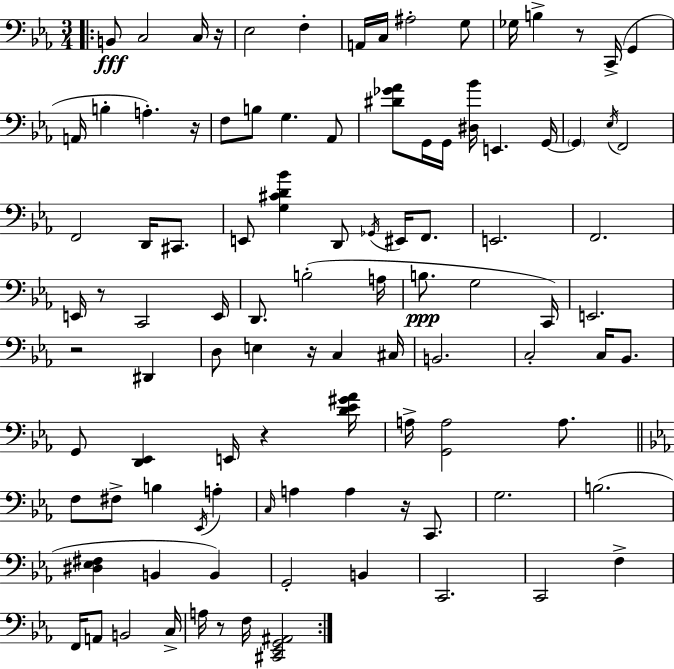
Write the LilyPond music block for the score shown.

{
  \clef bass
  \numericTimeSignature
  \time 3/4
  \key ees \major
  \repeat volta 2 { \bar ".|:" b,8\fff c2 c16 r16 | ees2 f4-. | a,16 c16 ais2-. g8 | ges16 b4-> r8 c,16->( g,4 | \break a,16 b4-. a4.-.) r16 | f8 b8 g4. aes,8 | <dis' ges' aes'>8 g,16 g,16 <dis bes'>16 e,4. g,16~ | \parenthesize g,4 \acciaccatura { ees16 } f,2 | \break f,2 d,16 cis,8. | e,8 <g cis' d' bes'>4 d,8 \acciaccatura { ges,16 } eis,16 f,8. | e,2. | f,2. | \break e,16 r8 c,2 e,16 | d,8. b2-.( a16 | b8.\ppp g2 c,16) | e,2. | \break r2 dis,4 | d8 e4 r16 c4 cis16 | b,2. | c2-. c16 bes,8. | \break g,8 <d, ees,>4 e,16 r4 <d' ees' gis' aes'>16 | a16-> <g, a>2 a8. | \bar "||" \break \key ees \major f8 fis8-> b4 \acciaccatura { ees,16 } a4-. | \grace { c16 } a4 a4 r16 c,8. | g2. | b2.( | \break <dis ees fis>4 b,4 b,4) | g,2-. b,4 | c,2. | c,2 f4-> | \break f,16 a,8 b,2 c16-> | a16 r8 f16 <cis, ees, g, ais,>2 | }
}